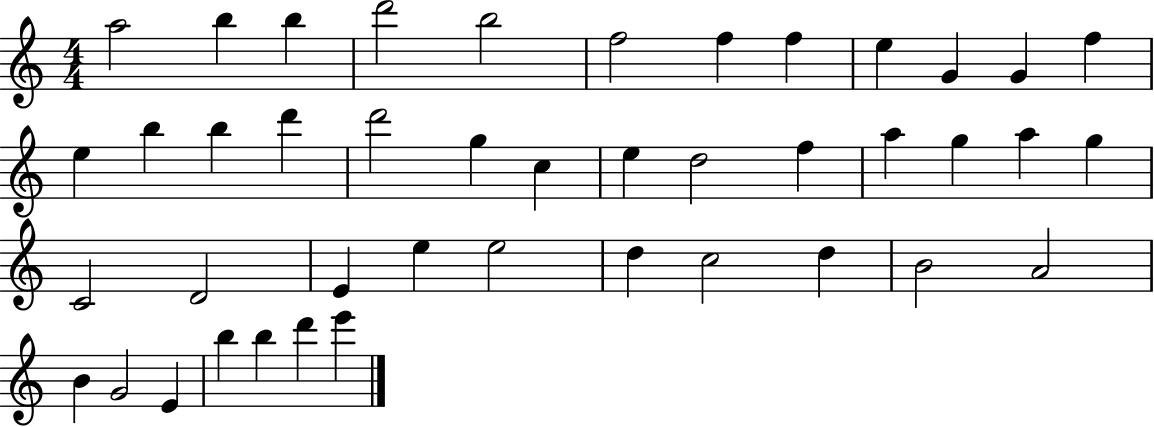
X:1
T:
M:4/4
L:1/8
K:C
a4 b2 b2 | d'4 b4 | f4 f2 f2 | e2 G2 G2 f2 |
e2 b2 b2 d'2 | d'4 g2 c2 | e2 d4 f2 | a2 g2 a2 g2 |
C4 D4 | E2 e2 e4 | d2 c4 d2 | B4 A4 |
B2 G4 E2 | b2 b2 d'2 e'2 |]